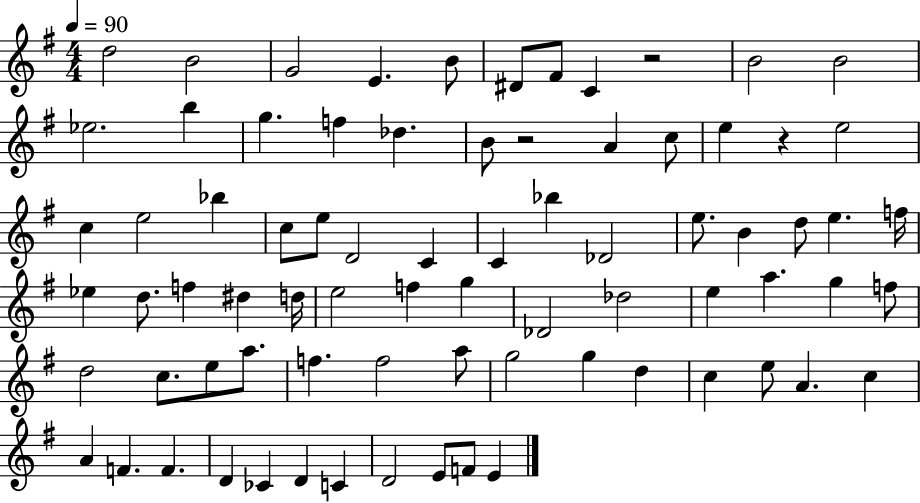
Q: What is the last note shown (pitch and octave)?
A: E4